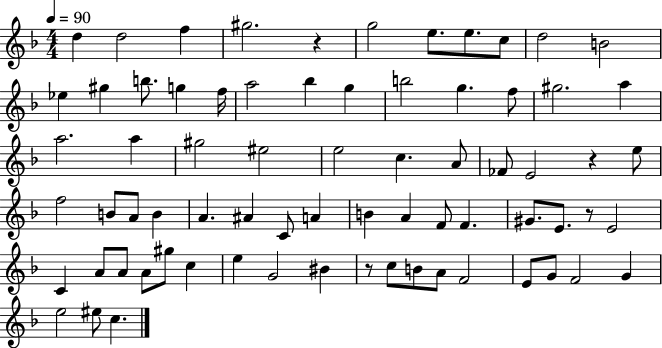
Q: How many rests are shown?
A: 4